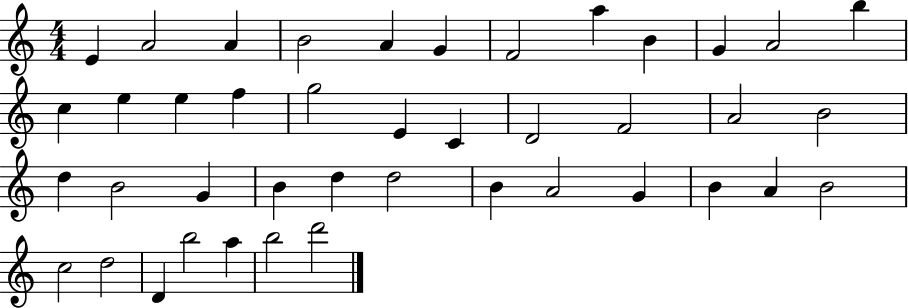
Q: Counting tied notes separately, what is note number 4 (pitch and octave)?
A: B4